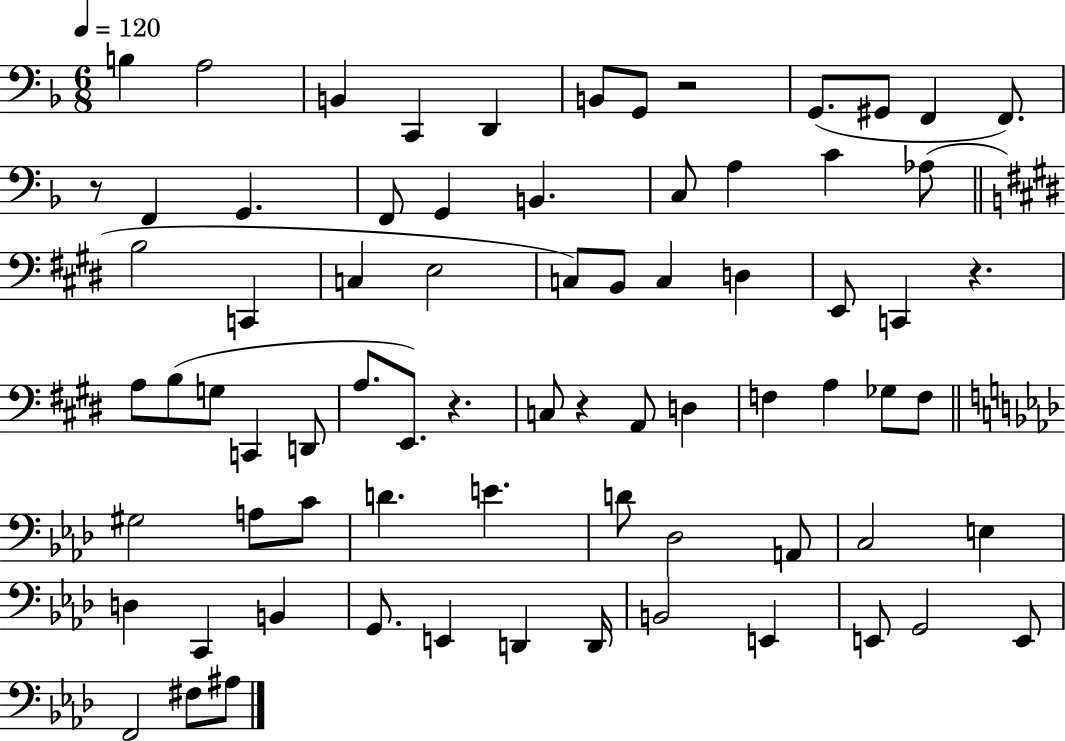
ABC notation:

X:1
T:
M:6/8
L:1/8
Q:1/4=120
K:F clef=bass
=B,2 A,4 | =B,,2 C,,2 D,,2 | =B,, G,, z4 | (G,,3/2 ^G,, F,,2 F,,3/2) |
z F,,2 G,,3 | F,, G,,2 =B,,3 | C, A,2 C2 (_A, ||
K:E clef=bass
B,4 =C,,2 | =C,2 E,4 | =C,) B,, =C,2 =D,2 | E,, =C,,2 z3 |
A, (B, =G, =C,,2 =D,, | A,3/2 E,,3/2) z3 | =C, z2 A,, =D,2 | =F,2 A,2 _G, =F, ||
K:Fm clef=bass
^G,4 =A, C | =D3 =E3 | =D _D,4 =A,, | C,4 =E,2 |
=D,2 C,,2 =B,,2 | G,,3/2 =E,,2 =D,,2 =D,,/2 | =B,,4 =E,,2 | =E,, G,,4 =E,, |
F,,4 ^F, ^A, |]